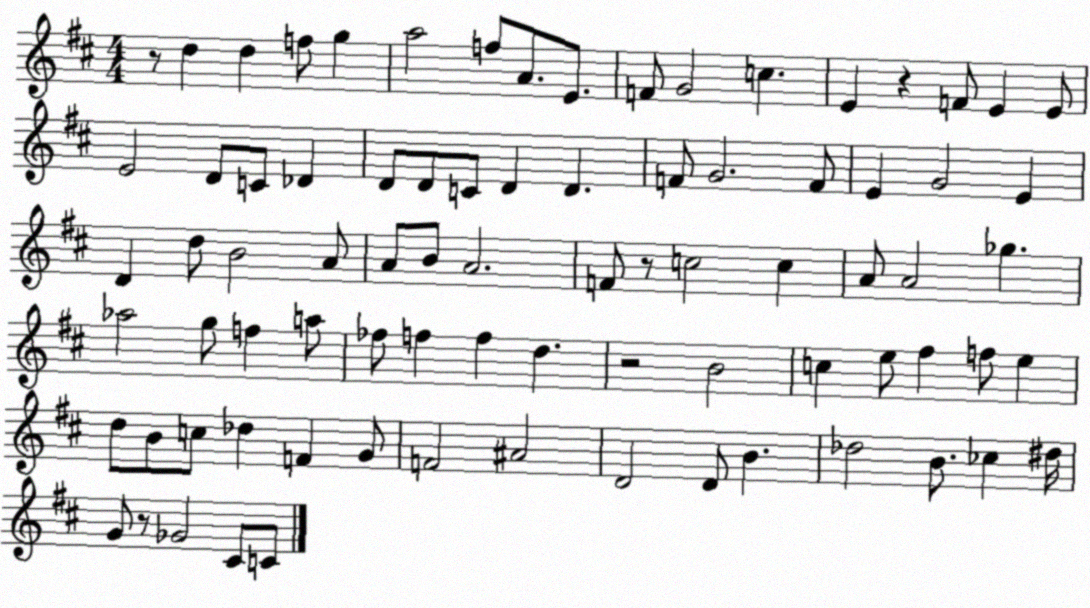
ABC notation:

X:1
T:
M:4/4
L:1/8
K:D
z d2 d2 =f g2 | a4 =f A3/2 E3/2 | =F G4 =c3 | E2 z2 =F E2 E |
E4 D =C _D2 | D D =C D2 D3 | =F G6 =F | E2 G4 E2 |
D2 d B4 A | A B A6 | =F z =c4 =c2 | A A4 _g3 |
_a4 g =f2 =a | _f =f2 =f2 d3 | z4 B4 | =c2 e f2 =f e2 |
d B =c _d2 =F2 G | =F4 ^A4 | D4 D B3 | _d4 B3/2 _c2 ^d/2 |
G z _G4 C =C |]